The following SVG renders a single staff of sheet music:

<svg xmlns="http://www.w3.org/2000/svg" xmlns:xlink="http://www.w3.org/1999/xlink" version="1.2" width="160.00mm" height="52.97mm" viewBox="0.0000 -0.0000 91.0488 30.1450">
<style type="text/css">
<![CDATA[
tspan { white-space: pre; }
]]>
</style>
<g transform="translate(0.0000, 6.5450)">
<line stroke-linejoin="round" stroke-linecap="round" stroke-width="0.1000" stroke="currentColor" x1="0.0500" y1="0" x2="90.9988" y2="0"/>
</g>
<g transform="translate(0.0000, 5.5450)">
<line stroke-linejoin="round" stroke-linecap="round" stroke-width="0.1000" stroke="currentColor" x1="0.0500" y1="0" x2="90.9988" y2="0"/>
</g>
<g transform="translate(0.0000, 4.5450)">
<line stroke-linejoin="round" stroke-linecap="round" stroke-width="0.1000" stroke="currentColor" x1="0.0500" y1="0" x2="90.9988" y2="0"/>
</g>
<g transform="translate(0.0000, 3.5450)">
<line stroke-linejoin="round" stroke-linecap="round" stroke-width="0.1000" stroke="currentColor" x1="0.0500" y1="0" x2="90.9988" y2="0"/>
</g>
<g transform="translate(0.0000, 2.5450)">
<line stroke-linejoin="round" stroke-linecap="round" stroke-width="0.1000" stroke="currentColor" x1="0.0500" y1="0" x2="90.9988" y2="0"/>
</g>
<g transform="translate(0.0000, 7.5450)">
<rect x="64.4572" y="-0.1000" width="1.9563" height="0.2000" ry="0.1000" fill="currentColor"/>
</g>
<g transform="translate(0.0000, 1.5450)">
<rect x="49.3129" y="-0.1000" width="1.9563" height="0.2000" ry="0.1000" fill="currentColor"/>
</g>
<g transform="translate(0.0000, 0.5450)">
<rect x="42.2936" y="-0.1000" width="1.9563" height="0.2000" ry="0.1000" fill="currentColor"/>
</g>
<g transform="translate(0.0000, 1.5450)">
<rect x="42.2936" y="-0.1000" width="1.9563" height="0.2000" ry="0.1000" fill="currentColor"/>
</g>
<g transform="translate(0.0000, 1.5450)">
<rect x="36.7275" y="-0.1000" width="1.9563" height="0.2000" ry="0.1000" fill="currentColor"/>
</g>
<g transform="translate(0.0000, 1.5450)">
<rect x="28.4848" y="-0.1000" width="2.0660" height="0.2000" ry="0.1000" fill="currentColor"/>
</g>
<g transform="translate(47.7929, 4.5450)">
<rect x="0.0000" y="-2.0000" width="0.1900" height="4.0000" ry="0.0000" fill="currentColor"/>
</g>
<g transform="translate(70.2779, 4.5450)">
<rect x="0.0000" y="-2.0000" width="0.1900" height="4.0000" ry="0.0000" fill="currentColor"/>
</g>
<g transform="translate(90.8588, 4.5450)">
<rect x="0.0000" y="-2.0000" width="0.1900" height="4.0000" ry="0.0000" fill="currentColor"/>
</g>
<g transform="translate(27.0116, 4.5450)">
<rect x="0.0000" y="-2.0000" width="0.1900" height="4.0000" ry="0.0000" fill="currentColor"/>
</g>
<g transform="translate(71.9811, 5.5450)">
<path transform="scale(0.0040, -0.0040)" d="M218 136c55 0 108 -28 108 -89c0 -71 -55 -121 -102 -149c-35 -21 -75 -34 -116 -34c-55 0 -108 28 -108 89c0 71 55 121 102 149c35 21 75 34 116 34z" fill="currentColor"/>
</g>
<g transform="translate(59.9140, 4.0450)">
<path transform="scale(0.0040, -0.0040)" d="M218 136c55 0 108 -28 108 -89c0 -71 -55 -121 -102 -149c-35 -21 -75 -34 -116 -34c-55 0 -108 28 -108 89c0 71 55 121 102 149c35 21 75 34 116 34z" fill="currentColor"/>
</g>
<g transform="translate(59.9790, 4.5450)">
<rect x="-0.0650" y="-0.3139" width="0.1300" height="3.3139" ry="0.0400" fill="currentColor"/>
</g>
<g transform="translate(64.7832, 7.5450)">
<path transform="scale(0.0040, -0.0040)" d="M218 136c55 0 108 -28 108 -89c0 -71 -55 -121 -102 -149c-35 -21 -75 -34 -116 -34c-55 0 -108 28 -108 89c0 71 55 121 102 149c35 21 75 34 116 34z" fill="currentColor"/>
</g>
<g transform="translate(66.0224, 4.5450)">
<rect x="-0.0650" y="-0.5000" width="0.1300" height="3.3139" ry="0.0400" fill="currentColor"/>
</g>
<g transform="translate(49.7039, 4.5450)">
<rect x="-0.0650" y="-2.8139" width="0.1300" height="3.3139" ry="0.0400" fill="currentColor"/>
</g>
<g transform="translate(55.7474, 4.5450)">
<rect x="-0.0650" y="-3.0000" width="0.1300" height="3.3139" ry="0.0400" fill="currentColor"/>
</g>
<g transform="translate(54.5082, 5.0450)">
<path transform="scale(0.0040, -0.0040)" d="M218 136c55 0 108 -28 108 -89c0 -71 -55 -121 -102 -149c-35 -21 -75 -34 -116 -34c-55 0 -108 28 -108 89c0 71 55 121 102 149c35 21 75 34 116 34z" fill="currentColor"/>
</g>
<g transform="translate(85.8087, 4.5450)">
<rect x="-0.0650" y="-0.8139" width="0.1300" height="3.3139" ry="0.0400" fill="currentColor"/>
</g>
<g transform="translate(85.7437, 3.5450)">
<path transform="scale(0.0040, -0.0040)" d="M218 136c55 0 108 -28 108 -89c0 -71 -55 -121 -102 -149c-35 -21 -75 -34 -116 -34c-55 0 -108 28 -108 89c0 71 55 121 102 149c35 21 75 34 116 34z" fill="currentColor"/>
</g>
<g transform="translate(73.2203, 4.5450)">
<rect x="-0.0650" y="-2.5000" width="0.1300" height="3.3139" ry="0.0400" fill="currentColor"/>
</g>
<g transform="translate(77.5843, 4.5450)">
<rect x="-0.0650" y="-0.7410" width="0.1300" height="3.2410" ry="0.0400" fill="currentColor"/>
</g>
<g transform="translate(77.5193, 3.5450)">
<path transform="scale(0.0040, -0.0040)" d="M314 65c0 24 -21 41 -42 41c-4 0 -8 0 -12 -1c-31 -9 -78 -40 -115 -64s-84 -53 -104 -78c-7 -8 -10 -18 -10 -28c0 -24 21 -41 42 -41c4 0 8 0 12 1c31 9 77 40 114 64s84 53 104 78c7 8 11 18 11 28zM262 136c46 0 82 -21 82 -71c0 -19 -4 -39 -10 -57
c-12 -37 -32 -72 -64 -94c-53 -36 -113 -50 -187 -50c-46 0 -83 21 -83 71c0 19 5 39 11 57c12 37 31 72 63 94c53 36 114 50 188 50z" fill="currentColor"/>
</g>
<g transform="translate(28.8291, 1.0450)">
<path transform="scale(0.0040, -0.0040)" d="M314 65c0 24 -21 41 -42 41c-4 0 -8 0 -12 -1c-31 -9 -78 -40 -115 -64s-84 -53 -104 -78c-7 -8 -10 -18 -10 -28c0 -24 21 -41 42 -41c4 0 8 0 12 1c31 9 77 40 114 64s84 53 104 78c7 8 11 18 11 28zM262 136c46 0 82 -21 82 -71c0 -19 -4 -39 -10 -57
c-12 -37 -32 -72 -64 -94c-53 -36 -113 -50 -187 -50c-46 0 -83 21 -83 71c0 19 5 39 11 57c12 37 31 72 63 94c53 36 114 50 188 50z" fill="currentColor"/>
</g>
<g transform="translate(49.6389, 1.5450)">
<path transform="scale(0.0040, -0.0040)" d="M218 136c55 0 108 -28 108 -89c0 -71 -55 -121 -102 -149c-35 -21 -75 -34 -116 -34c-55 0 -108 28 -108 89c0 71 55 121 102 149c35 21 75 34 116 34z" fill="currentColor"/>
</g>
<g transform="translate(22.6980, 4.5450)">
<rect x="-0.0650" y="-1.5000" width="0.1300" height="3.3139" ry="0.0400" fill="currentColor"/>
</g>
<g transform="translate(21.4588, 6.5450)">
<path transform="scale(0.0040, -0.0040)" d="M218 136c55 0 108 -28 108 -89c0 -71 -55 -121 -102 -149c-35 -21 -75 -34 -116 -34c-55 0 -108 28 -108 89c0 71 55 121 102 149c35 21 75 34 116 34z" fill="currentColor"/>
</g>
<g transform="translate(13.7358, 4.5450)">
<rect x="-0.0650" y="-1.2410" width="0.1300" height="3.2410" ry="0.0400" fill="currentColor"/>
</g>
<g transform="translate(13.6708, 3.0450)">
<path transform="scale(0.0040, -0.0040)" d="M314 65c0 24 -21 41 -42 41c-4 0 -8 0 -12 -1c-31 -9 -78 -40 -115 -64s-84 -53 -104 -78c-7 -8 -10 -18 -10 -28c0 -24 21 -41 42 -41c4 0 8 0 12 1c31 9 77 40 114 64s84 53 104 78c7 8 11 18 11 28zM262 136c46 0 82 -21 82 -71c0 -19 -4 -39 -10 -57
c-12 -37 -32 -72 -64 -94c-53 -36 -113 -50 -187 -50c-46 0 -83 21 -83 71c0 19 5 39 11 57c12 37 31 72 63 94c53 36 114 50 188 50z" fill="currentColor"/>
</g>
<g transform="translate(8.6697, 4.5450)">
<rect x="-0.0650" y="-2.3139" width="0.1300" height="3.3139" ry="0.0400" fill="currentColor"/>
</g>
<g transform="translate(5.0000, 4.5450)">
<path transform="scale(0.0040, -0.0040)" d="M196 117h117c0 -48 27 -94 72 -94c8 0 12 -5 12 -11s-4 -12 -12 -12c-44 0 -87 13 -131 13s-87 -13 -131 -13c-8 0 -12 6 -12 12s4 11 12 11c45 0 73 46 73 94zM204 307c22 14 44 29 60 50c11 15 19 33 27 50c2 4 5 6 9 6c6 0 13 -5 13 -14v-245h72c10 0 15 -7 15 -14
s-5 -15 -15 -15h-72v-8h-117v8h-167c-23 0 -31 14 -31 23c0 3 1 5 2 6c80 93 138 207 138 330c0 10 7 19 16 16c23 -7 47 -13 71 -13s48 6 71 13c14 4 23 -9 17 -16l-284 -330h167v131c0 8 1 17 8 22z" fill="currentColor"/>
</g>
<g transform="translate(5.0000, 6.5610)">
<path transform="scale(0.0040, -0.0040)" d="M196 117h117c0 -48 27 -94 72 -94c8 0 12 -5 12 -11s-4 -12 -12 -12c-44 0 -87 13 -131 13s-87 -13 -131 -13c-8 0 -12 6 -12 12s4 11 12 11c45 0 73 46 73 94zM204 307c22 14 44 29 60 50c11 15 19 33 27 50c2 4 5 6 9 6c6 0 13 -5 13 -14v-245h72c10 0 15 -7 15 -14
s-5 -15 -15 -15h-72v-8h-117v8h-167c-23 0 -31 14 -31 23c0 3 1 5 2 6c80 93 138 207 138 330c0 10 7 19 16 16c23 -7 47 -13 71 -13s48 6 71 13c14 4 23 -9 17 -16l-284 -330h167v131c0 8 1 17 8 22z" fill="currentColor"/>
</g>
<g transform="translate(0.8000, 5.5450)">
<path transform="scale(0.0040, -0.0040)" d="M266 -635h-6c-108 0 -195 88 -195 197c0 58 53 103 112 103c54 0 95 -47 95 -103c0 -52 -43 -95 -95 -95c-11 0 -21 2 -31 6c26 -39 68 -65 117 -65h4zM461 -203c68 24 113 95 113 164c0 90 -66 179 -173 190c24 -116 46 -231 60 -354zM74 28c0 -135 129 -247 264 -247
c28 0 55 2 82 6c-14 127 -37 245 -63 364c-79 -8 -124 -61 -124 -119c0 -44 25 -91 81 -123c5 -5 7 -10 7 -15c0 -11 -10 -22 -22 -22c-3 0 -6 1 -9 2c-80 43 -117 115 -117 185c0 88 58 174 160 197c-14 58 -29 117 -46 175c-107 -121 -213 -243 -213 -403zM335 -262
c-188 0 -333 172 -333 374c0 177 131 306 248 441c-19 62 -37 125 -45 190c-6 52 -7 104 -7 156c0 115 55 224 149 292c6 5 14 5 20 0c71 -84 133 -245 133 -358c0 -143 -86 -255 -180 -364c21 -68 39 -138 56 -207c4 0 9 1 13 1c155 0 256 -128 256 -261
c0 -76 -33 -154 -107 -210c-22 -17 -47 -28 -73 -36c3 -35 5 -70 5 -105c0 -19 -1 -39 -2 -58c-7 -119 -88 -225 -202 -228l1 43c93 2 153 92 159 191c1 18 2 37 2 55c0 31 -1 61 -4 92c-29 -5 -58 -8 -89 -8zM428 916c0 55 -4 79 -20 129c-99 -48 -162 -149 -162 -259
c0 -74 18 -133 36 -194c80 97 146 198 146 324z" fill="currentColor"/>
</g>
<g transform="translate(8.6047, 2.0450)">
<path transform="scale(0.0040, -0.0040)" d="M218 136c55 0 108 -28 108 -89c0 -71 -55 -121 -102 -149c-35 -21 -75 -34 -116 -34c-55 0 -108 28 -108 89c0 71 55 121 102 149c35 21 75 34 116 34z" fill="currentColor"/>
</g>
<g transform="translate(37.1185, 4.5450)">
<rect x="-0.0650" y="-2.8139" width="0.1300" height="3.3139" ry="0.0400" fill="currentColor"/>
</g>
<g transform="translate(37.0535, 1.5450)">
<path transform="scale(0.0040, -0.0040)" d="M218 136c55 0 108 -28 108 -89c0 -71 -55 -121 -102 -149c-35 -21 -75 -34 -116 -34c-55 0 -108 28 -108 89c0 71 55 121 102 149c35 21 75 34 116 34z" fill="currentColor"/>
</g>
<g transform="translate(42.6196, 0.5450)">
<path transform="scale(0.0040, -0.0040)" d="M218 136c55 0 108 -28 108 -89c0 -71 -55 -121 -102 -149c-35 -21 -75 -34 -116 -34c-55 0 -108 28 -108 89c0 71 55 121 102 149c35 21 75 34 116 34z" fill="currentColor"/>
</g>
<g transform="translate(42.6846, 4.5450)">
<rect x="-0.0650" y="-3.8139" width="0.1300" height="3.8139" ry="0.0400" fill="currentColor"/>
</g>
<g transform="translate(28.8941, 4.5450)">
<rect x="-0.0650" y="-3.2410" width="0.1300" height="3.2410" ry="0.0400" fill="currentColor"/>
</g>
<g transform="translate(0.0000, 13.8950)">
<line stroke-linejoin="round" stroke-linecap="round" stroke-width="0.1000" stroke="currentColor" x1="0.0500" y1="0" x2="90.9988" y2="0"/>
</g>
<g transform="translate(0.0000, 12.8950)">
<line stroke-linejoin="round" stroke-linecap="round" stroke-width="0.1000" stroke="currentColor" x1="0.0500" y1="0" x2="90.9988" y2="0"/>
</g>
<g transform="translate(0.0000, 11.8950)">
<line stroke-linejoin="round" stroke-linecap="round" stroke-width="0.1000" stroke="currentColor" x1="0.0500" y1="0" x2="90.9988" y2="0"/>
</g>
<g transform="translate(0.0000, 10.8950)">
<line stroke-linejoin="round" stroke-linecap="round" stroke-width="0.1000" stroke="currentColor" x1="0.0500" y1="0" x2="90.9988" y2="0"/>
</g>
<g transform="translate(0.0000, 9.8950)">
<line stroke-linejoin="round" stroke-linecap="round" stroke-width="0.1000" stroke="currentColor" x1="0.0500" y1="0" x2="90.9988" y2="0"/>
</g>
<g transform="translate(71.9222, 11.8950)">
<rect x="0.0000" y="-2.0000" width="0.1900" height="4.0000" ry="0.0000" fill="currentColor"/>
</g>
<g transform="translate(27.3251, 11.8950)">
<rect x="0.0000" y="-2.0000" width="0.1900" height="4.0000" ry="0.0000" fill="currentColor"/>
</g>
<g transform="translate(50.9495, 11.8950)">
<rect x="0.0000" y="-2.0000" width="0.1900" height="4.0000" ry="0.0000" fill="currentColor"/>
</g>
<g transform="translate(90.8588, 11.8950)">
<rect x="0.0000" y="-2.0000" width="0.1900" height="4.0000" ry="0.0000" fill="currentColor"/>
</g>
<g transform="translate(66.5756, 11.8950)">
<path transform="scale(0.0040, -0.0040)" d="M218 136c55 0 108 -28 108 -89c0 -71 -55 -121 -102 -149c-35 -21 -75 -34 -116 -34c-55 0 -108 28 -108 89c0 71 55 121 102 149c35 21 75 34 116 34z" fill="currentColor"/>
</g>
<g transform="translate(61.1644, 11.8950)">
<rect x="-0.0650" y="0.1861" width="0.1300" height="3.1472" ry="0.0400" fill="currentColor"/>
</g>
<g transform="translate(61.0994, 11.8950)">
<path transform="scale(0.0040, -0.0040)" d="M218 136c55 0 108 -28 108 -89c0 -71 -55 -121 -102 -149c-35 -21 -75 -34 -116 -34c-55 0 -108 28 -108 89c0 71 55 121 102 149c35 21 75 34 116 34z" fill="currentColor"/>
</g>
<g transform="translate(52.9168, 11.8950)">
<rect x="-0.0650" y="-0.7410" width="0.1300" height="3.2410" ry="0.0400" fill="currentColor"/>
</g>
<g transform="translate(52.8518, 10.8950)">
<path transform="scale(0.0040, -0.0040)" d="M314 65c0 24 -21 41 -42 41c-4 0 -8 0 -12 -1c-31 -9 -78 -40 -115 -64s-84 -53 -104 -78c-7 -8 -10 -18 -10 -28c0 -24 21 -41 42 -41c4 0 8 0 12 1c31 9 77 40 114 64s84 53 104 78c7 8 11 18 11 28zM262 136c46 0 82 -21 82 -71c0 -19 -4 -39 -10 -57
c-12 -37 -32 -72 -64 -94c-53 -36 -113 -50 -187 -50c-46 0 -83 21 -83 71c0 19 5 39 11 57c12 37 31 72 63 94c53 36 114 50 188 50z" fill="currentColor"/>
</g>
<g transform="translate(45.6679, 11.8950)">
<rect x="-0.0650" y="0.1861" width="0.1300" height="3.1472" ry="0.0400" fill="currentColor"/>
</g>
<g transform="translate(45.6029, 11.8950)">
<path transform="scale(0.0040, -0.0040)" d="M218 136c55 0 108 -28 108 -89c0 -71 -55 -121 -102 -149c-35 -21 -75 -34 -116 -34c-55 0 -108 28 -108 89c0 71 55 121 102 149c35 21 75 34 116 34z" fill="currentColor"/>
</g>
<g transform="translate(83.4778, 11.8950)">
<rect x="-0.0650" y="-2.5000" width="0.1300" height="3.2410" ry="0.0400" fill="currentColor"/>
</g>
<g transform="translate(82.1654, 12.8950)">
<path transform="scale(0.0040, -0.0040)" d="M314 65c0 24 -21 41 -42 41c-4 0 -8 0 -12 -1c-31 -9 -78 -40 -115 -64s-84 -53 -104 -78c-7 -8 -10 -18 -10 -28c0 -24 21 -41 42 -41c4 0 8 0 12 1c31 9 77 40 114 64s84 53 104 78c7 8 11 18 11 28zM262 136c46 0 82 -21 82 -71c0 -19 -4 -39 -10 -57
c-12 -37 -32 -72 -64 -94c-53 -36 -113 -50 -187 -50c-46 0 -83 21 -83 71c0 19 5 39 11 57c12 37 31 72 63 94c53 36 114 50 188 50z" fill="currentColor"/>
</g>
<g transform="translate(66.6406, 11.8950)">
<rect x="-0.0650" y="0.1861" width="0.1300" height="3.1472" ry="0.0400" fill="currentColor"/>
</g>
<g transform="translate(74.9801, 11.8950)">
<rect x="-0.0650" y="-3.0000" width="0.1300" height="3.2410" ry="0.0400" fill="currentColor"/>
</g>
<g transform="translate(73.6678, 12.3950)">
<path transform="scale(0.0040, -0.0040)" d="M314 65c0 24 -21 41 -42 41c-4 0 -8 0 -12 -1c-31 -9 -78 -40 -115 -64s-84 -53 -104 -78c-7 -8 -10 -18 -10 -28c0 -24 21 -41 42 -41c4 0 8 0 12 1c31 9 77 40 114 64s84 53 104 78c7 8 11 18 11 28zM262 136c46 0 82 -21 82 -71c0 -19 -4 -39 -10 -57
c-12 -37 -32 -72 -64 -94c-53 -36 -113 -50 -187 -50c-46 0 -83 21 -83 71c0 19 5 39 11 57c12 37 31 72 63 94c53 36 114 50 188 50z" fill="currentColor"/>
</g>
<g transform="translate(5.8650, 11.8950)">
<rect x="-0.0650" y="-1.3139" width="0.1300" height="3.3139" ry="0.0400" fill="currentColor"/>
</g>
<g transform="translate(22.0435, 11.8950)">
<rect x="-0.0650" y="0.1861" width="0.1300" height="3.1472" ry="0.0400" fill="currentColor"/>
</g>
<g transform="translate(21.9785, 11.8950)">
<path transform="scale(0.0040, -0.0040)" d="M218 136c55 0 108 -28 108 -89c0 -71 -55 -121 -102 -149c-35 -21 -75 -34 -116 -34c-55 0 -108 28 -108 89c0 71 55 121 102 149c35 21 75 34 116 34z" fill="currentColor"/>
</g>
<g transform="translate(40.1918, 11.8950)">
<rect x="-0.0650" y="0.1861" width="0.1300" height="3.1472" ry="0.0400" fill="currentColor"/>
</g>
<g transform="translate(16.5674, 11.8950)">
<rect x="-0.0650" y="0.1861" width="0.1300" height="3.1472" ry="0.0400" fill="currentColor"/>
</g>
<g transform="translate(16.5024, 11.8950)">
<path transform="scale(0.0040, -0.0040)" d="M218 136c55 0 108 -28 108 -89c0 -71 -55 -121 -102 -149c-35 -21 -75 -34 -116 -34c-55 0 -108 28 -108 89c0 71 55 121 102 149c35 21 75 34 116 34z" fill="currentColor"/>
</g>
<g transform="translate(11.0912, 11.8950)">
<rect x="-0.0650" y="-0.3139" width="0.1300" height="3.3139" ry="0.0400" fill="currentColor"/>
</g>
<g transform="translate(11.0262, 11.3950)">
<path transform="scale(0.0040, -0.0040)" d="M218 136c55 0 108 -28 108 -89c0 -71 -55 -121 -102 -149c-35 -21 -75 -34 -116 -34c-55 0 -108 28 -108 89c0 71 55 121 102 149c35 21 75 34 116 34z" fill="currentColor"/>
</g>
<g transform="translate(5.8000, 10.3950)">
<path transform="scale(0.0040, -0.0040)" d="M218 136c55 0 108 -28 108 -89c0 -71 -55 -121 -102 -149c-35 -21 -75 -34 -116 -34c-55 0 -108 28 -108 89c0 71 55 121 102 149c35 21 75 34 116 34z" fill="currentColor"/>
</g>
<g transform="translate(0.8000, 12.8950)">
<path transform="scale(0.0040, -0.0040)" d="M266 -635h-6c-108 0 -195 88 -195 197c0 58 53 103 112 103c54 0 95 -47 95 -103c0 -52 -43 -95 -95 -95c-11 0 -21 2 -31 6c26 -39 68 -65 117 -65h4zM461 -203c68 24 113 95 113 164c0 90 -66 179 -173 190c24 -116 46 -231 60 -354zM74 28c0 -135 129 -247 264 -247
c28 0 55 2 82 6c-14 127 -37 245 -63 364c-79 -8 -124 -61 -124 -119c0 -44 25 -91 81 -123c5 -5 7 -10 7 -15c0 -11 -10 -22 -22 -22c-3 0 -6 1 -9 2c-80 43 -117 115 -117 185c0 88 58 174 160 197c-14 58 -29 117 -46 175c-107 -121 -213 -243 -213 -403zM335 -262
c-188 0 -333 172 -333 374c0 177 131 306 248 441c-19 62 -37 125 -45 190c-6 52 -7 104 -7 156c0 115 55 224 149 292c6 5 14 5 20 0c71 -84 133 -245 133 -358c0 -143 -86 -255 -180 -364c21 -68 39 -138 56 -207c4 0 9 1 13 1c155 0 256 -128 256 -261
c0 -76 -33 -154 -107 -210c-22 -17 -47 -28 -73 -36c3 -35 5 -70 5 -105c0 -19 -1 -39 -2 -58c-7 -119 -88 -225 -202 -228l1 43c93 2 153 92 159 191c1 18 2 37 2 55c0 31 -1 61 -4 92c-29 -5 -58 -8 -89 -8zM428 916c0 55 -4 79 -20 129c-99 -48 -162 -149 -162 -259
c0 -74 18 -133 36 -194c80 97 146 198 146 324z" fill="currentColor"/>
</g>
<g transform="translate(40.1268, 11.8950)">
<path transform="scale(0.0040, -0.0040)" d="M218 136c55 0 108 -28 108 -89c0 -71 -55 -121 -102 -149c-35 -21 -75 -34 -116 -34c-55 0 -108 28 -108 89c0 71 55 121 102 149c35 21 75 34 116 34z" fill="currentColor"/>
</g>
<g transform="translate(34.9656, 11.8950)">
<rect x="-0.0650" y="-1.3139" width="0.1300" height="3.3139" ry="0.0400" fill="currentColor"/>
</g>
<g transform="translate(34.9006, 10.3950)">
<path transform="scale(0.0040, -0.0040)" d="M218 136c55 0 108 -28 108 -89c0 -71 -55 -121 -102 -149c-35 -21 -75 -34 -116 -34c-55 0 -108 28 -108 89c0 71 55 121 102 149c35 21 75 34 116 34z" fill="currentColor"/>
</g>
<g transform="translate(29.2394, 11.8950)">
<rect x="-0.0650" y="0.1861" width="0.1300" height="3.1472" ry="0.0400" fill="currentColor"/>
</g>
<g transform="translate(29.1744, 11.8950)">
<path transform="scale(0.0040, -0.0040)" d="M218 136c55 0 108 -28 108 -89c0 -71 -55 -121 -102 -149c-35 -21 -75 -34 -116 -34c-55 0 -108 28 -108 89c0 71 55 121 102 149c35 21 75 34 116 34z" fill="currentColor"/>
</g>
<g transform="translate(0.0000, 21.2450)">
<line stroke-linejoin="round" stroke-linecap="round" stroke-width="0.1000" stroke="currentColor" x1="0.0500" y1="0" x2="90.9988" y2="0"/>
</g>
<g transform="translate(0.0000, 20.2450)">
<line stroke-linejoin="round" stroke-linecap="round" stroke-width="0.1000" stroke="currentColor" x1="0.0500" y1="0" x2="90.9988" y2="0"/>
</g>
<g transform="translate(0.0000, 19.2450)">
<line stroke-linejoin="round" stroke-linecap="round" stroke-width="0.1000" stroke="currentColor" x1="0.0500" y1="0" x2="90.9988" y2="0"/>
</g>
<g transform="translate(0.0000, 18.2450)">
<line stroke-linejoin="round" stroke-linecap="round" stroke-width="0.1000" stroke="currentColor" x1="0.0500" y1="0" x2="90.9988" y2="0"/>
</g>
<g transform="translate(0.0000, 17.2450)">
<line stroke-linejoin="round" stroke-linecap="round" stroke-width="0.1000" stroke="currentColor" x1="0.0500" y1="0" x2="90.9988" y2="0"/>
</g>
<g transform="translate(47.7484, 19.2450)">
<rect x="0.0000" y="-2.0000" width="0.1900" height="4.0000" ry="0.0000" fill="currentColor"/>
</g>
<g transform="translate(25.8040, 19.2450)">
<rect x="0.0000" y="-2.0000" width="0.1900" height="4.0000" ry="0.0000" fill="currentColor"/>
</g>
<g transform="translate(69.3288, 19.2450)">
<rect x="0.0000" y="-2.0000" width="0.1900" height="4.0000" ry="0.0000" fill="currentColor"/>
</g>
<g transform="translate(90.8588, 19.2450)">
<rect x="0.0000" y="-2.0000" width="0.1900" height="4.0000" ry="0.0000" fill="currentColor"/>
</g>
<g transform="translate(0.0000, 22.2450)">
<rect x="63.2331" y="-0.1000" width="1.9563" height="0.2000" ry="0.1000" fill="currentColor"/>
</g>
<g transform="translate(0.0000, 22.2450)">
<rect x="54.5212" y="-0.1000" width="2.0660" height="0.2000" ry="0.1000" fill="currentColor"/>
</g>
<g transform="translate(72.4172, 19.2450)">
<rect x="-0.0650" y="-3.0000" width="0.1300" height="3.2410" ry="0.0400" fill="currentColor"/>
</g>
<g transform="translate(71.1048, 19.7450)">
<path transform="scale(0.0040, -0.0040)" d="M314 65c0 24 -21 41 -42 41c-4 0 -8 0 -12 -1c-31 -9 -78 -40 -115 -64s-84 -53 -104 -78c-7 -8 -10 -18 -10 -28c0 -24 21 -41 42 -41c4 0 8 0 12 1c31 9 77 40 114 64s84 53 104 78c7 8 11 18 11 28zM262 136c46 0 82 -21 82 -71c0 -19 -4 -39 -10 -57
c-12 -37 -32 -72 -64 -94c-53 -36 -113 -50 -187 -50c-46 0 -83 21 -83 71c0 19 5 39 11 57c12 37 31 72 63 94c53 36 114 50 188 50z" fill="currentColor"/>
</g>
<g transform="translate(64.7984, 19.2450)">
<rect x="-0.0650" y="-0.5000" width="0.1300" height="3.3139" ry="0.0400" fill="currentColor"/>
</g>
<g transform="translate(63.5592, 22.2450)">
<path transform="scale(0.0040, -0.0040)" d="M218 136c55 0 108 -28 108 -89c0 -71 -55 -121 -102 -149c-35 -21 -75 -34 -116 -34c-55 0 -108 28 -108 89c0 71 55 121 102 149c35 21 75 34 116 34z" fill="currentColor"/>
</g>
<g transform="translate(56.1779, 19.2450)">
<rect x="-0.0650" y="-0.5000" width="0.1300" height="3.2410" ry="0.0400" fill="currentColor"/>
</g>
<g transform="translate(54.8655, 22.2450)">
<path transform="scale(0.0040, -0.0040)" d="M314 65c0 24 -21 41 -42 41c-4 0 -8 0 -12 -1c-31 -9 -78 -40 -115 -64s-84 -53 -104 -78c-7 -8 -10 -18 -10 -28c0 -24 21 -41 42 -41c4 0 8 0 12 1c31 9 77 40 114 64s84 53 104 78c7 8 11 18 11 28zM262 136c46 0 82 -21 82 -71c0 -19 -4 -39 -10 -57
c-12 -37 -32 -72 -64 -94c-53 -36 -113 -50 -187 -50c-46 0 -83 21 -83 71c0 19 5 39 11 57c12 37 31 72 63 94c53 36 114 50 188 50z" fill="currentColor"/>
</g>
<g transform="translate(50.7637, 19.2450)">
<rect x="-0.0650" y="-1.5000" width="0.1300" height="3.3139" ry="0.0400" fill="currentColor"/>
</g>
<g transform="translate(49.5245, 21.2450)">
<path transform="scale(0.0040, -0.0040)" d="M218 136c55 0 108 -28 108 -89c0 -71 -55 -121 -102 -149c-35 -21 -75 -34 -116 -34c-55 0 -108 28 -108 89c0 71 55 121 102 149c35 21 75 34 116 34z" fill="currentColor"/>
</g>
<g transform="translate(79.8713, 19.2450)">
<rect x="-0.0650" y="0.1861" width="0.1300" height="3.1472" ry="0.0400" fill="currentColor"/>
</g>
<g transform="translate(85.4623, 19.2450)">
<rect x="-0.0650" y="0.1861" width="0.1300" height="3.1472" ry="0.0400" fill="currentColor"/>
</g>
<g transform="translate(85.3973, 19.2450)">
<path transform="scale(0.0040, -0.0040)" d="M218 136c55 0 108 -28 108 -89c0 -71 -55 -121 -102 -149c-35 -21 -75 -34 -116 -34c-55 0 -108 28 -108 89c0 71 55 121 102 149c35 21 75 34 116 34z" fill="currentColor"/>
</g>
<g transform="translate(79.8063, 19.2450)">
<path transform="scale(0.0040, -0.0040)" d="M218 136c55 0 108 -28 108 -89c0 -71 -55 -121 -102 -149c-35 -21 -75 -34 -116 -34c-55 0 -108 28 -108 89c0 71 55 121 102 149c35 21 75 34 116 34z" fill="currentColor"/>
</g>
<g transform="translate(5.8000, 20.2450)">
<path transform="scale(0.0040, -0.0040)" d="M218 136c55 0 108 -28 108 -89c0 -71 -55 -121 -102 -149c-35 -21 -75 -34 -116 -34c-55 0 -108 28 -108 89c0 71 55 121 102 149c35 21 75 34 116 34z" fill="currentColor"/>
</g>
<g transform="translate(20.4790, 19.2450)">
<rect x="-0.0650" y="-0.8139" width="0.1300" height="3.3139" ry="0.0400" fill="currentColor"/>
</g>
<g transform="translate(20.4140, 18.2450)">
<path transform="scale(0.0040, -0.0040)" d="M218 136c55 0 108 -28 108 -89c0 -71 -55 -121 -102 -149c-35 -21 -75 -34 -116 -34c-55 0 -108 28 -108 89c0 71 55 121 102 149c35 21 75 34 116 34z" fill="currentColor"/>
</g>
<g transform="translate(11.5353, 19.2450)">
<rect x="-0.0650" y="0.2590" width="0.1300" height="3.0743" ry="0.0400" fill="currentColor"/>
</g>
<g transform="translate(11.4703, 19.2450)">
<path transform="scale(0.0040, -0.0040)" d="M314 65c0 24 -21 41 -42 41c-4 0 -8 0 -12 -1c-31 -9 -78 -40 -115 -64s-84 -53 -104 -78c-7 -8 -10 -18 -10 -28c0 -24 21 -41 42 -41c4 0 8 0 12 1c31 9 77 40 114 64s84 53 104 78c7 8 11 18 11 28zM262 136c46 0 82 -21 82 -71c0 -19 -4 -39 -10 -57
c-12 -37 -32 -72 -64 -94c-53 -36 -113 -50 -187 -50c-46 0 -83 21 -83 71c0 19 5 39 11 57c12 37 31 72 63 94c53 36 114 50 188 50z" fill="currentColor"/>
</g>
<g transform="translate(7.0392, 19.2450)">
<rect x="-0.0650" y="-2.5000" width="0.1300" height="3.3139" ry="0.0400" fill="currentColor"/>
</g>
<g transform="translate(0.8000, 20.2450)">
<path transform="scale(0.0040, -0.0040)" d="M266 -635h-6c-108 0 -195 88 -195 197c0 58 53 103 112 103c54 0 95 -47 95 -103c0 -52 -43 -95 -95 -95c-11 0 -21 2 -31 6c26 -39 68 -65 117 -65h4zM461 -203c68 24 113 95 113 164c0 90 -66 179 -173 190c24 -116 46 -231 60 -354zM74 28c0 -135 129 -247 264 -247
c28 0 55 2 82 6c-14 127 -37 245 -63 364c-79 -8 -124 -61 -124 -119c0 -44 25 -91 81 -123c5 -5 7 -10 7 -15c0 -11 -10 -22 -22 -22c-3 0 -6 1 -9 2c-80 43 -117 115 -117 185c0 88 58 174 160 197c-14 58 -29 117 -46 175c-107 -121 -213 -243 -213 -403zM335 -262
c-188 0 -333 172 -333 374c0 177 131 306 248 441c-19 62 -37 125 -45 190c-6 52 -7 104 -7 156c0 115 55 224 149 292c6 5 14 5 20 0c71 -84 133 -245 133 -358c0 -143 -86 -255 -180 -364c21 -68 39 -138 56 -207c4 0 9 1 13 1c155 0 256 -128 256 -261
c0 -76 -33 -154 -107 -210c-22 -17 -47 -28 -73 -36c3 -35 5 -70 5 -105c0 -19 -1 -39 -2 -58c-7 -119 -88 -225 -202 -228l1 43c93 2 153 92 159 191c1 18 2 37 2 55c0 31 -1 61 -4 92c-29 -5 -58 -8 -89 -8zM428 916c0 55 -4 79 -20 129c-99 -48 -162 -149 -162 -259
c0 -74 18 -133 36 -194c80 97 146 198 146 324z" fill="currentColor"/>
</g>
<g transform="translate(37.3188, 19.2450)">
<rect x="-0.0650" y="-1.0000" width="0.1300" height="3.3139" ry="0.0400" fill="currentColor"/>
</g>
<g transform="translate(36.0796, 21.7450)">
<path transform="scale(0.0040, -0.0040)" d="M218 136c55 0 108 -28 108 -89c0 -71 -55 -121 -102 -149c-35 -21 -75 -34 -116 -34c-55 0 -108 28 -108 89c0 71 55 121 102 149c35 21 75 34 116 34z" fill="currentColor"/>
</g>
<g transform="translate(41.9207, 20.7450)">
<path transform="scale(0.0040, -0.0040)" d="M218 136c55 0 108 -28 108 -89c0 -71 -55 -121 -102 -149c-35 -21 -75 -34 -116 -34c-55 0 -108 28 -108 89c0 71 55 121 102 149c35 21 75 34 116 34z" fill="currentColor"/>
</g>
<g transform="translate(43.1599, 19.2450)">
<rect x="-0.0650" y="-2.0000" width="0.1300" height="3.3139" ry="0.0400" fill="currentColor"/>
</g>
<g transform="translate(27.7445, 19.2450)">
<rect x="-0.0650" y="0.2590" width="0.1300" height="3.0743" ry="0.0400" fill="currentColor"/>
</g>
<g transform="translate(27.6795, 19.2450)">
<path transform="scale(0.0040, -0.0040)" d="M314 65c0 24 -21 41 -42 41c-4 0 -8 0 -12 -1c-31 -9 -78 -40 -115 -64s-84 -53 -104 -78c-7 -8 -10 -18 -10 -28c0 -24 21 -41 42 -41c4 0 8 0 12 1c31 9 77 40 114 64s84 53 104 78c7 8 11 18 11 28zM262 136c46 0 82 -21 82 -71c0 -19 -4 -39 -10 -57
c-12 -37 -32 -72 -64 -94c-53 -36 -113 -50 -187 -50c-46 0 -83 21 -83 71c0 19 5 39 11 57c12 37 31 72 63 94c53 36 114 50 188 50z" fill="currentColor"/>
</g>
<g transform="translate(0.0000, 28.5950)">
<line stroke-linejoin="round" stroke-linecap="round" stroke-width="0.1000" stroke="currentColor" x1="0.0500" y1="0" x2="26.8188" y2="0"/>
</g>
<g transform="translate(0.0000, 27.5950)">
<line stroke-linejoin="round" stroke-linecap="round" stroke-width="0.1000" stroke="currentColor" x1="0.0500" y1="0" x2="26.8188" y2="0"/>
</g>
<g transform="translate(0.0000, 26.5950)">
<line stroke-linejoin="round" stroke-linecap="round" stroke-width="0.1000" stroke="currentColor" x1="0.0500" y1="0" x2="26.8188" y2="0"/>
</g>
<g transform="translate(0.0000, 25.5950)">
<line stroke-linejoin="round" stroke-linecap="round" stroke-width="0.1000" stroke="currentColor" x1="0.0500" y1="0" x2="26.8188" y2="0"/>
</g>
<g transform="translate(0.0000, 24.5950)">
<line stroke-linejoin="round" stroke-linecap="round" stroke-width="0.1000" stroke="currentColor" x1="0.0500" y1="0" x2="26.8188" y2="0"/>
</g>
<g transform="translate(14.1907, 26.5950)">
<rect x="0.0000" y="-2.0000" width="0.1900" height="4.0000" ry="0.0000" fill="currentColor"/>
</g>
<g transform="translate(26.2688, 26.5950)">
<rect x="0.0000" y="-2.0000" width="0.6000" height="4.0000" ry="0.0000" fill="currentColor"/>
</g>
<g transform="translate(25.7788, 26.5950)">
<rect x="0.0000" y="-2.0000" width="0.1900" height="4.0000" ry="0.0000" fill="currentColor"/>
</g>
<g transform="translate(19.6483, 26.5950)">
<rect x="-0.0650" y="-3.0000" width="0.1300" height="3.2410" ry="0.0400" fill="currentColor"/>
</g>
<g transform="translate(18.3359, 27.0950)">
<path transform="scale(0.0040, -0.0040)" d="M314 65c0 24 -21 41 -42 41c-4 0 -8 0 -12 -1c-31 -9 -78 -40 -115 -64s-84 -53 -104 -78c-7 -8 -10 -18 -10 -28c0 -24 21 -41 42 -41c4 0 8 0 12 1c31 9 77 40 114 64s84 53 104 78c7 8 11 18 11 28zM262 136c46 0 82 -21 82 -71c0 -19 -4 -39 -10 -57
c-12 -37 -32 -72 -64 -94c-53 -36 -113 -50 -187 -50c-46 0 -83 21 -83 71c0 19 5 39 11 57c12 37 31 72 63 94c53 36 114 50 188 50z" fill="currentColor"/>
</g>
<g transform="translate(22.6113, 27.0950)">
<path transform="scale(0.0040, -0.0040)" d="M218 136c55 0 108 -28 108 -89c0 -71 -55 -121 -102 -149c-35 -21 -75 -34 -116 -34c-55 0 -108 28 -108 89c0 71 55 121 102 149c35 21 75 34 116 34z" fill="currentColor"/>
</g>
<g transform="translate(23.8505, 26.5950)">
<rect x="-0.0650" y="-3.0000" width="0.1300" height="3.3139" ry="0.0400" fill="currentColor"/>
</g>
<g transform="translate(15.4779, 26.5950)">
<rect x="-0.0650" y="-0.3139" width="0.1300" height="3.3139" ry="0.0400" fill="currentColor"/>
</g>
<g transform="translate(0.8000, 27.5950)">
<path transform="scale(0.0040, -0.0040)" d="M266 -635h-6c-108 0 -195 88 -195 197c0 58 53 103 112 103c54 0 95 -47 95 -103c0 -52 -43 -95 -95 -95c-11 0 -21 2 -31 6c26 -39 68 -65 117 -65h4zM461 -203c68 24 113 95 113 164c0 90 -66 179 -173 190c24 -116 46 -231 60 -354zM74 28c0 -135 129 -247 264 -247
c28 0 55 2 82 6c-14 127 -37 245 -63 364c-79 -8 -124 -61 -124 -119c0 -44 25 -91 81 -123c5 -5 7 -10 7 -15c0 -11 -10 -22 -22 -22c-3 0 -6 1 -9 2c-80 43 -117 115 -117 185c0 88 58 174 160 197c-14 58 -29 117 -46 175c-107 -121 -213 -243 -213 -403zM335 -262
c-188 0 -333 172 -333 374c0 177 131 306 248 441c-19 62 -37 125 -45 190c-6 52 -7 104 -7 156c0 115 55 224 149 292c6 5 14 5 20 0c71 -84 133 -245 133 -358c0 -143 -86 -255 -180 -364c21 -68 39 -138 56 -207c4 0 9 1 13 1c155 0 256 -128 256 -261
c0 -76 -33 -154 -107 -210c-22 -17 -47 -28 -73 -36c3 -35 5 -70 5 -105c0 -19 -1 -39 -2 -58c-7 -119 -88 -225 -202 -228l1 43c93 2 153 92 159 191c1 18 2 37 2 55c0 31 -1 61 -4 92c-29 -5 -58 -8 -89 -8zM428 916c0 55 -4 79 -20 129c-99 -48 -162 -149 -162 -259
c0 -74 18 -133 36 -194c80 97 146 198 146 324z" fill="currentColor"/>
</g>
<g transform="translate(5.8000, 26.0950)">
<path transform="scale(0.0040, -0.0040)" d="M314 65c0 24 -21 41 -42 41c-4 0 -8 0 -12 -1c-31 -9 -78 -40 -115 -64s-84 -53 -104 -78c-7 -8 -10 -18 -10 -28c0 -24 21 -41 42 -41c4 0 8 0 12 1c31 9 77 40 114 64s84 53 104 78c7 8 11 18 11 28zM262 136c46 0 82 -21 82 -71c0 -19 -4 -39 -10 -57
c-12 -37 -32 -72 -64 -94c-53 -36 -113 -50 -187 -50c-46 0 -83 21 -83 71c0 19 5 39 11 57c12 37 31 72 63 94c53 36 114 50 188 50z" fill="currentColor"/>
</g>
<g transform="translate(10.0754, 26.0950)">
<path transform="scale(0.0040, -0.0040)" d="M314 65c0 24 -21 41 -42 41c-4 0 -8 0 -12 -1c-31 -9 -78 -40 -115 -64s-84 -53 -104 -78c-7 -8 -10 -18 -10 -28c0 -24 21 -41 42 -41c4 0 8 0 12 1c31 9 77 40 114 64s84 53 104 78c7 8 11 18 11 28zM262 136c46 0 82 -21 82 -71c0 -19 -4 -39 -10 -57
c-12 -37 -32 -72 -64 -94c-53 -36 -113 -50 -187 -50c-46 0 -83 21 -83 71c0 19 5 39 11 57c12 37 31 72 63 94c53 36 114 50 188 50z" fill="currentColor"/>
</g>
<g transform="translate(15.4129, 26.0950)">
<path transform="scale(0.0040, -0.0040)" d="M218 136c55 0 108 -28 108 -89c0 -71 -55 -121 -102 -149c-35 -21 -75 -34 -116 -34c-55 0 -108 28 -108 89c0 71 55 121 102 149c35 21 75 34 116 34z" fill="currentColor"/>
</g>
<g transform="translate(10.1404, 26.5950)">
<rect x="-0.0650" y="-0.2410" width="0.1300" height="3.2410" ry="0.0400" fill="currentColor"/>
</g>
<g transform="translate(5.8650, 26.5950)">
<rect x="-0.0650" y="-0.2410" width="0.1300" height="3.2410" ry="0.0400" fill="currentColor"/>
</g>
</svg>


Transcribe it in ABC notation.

X:1
T:
M:4/4
L:1/8
K:C
g2 e4 E2 | b4 a2 c'2 | a2 A2 c2 C2 | G2 d4 d2 |
e2 c2 B2 B2 | B2 e2 B2 B2 | d4 B2 B2 | A4 G4 |
G2 B4 d2 | B4 D2 F2 | E2 C4 C2 | A4 B2 B2 |
c4 c4 | c2 A4 A2 |]